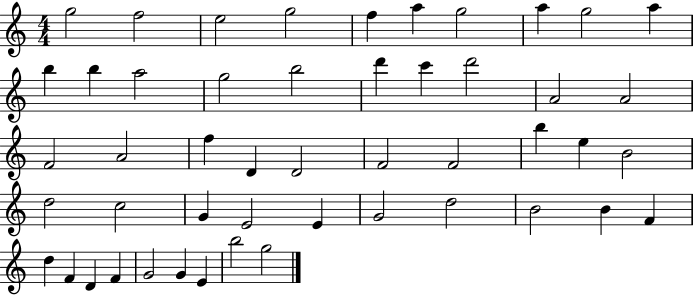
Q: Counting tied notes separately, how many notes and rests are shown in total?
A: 49